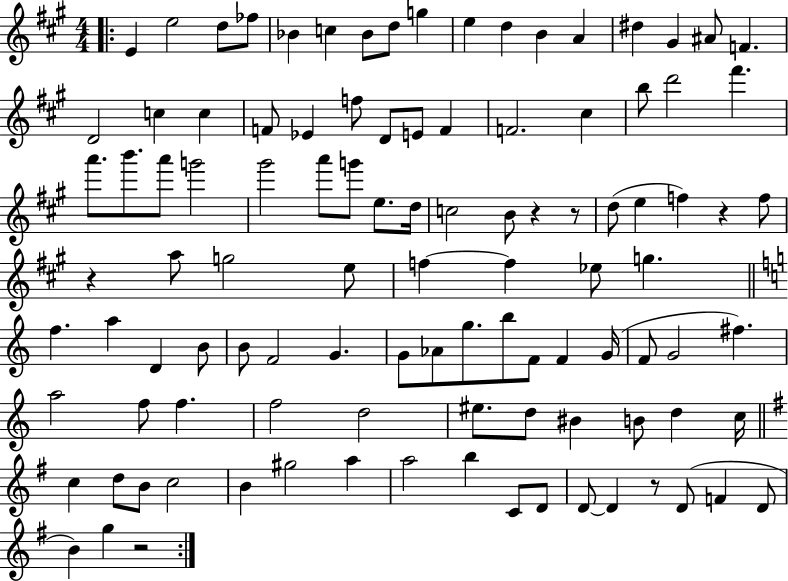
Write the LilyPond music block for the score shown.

{
  \clef treble
  \numericTimeSignature
  \time 4/4
  \key a \major
  \repeat volta 2 { \bar ".|:" e'4 e''2 d''8 fes''8 | bes'4 c''4 bes'8 d''8 g''4 | e''4 d''4 b'4 a'4 | dis''4 gis'4 ais'8 f'4. | \break d'2 c''4 c''4 | f'8 ees'4 f''8 d'8 e'8 f'4 | f'2. cis''4 | b''8 d'''2 fis'''4. | \break a'''8. b'''8. a'''8 g'''2 | gis'''2 a'''8 g'''8 e''8. d''16 | c''2 b'8 r4 r8 | d''8( e''4 f''4) r4 f''8 | \break r4 a''8 g''2 e''8 | f''4~ f''4 ees''8 g''4. | \bar "||" \break \key c \major f''4. a''4 d'4 b'8 | b'8 f'2 g'4. | g'8 aes'8 g''8. b''8 f'8 f'4 g'16( | f'8 g'2 fis''4.) | \break a''2 f''8 f''4. | f''2 d''2 | eis''8. d''8 bis'4 b'8 d''4 c''16 | \bar "||" \break \key e \minor c''4 d''8 b'8 c''2 | b'4 gis''2 a''4 | a''2 b''4 c'8 d'8 | d'8~ d'4 r8 d'8( f'4 d'8 | \break b'4) g''4 r2 | }
}